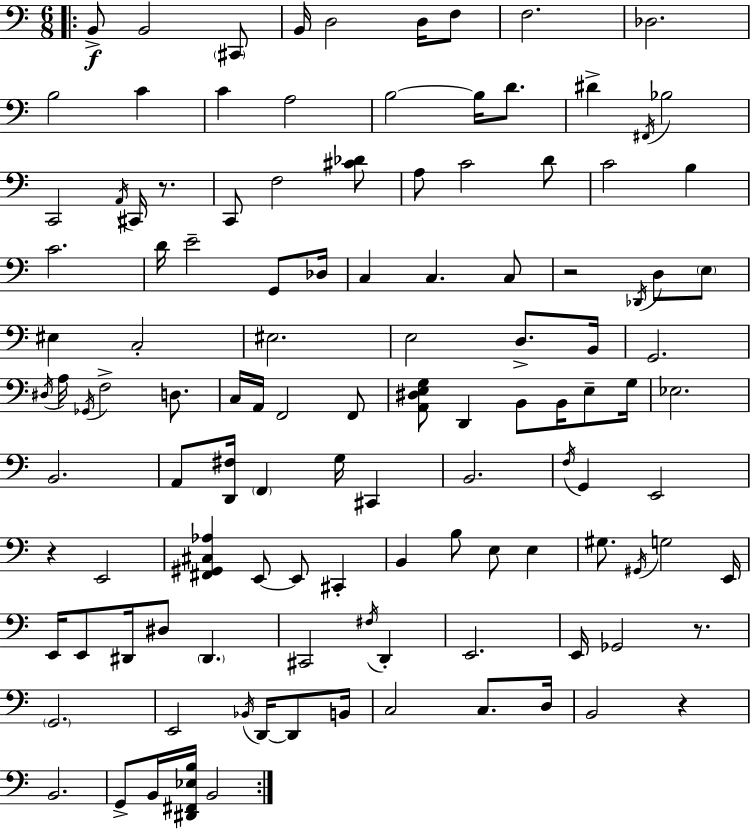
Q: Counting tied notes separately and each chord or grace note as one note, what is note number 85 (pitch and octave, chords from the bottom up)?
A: G#2